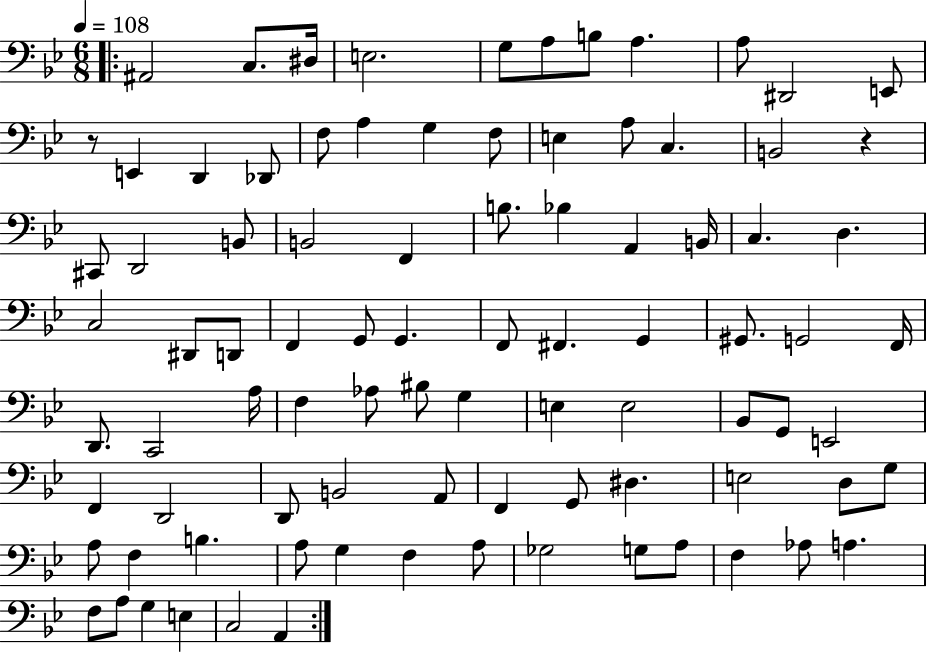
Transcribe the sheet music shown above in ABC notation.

X:1
T:
M:6/8
L:1/8
Q:1/4=108
K:Bb clef=bass
|: ^A,,4 C,3/2 ^D,/2 | =E,6 | G, A, =B, A,3 | A, ^D,,4 =E,, |
z =E,,2 D,,2 _D,, | F, A,2 G,2 F, | =E,2 A, C,3 | =B,,4 z2 |
^C,, D,,4 =B,, | =B,,4 F,,2 | =B,3/2 _B,2 A,,2 =B,,/2 | C,3 D,3 |
C,4 ^D,, =D,, | F,,2 G,, G,,3 | F,, ^F,,3 G,,2 | ^G,,3/2 =G,,4 F,,/2 |
D,,3/2 C,,4 A,/2 | F,2 _A, ^B, G,2 | =E,2 =E,4 | B,, G,, =E,,4 |
F,,2 D,,4 | D,, =B,,4 A,, | F,,2 G,, ^D,3 | =E,4 D, G, |
A, F,2 =B,3 | A, G,2 F,2 A, | _G,4 =G, A, | F,2 _A, =A,3 |
F, A, G,2 =E,2 | C,4 A,,2 :|